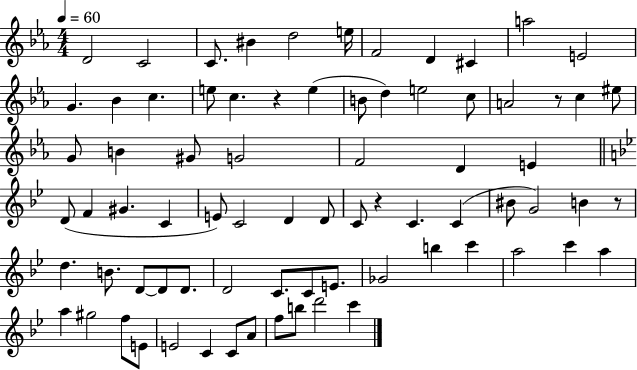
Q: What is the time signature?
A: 4/4